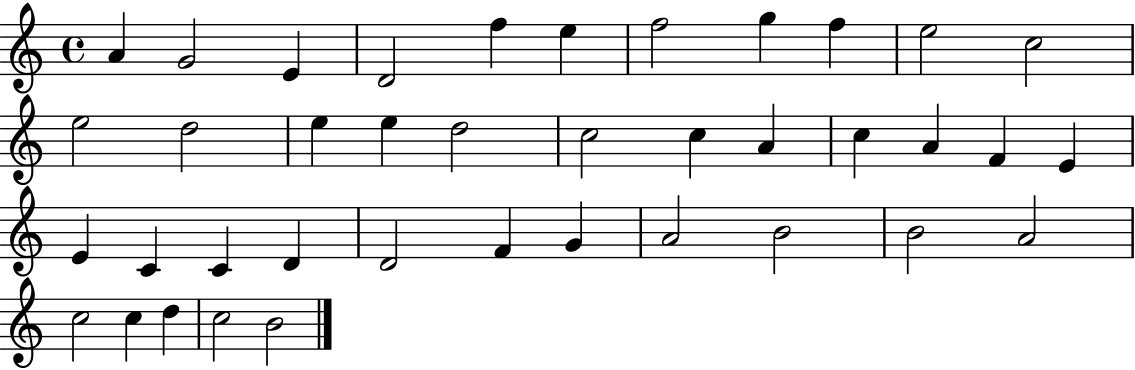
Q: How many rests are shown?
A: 0